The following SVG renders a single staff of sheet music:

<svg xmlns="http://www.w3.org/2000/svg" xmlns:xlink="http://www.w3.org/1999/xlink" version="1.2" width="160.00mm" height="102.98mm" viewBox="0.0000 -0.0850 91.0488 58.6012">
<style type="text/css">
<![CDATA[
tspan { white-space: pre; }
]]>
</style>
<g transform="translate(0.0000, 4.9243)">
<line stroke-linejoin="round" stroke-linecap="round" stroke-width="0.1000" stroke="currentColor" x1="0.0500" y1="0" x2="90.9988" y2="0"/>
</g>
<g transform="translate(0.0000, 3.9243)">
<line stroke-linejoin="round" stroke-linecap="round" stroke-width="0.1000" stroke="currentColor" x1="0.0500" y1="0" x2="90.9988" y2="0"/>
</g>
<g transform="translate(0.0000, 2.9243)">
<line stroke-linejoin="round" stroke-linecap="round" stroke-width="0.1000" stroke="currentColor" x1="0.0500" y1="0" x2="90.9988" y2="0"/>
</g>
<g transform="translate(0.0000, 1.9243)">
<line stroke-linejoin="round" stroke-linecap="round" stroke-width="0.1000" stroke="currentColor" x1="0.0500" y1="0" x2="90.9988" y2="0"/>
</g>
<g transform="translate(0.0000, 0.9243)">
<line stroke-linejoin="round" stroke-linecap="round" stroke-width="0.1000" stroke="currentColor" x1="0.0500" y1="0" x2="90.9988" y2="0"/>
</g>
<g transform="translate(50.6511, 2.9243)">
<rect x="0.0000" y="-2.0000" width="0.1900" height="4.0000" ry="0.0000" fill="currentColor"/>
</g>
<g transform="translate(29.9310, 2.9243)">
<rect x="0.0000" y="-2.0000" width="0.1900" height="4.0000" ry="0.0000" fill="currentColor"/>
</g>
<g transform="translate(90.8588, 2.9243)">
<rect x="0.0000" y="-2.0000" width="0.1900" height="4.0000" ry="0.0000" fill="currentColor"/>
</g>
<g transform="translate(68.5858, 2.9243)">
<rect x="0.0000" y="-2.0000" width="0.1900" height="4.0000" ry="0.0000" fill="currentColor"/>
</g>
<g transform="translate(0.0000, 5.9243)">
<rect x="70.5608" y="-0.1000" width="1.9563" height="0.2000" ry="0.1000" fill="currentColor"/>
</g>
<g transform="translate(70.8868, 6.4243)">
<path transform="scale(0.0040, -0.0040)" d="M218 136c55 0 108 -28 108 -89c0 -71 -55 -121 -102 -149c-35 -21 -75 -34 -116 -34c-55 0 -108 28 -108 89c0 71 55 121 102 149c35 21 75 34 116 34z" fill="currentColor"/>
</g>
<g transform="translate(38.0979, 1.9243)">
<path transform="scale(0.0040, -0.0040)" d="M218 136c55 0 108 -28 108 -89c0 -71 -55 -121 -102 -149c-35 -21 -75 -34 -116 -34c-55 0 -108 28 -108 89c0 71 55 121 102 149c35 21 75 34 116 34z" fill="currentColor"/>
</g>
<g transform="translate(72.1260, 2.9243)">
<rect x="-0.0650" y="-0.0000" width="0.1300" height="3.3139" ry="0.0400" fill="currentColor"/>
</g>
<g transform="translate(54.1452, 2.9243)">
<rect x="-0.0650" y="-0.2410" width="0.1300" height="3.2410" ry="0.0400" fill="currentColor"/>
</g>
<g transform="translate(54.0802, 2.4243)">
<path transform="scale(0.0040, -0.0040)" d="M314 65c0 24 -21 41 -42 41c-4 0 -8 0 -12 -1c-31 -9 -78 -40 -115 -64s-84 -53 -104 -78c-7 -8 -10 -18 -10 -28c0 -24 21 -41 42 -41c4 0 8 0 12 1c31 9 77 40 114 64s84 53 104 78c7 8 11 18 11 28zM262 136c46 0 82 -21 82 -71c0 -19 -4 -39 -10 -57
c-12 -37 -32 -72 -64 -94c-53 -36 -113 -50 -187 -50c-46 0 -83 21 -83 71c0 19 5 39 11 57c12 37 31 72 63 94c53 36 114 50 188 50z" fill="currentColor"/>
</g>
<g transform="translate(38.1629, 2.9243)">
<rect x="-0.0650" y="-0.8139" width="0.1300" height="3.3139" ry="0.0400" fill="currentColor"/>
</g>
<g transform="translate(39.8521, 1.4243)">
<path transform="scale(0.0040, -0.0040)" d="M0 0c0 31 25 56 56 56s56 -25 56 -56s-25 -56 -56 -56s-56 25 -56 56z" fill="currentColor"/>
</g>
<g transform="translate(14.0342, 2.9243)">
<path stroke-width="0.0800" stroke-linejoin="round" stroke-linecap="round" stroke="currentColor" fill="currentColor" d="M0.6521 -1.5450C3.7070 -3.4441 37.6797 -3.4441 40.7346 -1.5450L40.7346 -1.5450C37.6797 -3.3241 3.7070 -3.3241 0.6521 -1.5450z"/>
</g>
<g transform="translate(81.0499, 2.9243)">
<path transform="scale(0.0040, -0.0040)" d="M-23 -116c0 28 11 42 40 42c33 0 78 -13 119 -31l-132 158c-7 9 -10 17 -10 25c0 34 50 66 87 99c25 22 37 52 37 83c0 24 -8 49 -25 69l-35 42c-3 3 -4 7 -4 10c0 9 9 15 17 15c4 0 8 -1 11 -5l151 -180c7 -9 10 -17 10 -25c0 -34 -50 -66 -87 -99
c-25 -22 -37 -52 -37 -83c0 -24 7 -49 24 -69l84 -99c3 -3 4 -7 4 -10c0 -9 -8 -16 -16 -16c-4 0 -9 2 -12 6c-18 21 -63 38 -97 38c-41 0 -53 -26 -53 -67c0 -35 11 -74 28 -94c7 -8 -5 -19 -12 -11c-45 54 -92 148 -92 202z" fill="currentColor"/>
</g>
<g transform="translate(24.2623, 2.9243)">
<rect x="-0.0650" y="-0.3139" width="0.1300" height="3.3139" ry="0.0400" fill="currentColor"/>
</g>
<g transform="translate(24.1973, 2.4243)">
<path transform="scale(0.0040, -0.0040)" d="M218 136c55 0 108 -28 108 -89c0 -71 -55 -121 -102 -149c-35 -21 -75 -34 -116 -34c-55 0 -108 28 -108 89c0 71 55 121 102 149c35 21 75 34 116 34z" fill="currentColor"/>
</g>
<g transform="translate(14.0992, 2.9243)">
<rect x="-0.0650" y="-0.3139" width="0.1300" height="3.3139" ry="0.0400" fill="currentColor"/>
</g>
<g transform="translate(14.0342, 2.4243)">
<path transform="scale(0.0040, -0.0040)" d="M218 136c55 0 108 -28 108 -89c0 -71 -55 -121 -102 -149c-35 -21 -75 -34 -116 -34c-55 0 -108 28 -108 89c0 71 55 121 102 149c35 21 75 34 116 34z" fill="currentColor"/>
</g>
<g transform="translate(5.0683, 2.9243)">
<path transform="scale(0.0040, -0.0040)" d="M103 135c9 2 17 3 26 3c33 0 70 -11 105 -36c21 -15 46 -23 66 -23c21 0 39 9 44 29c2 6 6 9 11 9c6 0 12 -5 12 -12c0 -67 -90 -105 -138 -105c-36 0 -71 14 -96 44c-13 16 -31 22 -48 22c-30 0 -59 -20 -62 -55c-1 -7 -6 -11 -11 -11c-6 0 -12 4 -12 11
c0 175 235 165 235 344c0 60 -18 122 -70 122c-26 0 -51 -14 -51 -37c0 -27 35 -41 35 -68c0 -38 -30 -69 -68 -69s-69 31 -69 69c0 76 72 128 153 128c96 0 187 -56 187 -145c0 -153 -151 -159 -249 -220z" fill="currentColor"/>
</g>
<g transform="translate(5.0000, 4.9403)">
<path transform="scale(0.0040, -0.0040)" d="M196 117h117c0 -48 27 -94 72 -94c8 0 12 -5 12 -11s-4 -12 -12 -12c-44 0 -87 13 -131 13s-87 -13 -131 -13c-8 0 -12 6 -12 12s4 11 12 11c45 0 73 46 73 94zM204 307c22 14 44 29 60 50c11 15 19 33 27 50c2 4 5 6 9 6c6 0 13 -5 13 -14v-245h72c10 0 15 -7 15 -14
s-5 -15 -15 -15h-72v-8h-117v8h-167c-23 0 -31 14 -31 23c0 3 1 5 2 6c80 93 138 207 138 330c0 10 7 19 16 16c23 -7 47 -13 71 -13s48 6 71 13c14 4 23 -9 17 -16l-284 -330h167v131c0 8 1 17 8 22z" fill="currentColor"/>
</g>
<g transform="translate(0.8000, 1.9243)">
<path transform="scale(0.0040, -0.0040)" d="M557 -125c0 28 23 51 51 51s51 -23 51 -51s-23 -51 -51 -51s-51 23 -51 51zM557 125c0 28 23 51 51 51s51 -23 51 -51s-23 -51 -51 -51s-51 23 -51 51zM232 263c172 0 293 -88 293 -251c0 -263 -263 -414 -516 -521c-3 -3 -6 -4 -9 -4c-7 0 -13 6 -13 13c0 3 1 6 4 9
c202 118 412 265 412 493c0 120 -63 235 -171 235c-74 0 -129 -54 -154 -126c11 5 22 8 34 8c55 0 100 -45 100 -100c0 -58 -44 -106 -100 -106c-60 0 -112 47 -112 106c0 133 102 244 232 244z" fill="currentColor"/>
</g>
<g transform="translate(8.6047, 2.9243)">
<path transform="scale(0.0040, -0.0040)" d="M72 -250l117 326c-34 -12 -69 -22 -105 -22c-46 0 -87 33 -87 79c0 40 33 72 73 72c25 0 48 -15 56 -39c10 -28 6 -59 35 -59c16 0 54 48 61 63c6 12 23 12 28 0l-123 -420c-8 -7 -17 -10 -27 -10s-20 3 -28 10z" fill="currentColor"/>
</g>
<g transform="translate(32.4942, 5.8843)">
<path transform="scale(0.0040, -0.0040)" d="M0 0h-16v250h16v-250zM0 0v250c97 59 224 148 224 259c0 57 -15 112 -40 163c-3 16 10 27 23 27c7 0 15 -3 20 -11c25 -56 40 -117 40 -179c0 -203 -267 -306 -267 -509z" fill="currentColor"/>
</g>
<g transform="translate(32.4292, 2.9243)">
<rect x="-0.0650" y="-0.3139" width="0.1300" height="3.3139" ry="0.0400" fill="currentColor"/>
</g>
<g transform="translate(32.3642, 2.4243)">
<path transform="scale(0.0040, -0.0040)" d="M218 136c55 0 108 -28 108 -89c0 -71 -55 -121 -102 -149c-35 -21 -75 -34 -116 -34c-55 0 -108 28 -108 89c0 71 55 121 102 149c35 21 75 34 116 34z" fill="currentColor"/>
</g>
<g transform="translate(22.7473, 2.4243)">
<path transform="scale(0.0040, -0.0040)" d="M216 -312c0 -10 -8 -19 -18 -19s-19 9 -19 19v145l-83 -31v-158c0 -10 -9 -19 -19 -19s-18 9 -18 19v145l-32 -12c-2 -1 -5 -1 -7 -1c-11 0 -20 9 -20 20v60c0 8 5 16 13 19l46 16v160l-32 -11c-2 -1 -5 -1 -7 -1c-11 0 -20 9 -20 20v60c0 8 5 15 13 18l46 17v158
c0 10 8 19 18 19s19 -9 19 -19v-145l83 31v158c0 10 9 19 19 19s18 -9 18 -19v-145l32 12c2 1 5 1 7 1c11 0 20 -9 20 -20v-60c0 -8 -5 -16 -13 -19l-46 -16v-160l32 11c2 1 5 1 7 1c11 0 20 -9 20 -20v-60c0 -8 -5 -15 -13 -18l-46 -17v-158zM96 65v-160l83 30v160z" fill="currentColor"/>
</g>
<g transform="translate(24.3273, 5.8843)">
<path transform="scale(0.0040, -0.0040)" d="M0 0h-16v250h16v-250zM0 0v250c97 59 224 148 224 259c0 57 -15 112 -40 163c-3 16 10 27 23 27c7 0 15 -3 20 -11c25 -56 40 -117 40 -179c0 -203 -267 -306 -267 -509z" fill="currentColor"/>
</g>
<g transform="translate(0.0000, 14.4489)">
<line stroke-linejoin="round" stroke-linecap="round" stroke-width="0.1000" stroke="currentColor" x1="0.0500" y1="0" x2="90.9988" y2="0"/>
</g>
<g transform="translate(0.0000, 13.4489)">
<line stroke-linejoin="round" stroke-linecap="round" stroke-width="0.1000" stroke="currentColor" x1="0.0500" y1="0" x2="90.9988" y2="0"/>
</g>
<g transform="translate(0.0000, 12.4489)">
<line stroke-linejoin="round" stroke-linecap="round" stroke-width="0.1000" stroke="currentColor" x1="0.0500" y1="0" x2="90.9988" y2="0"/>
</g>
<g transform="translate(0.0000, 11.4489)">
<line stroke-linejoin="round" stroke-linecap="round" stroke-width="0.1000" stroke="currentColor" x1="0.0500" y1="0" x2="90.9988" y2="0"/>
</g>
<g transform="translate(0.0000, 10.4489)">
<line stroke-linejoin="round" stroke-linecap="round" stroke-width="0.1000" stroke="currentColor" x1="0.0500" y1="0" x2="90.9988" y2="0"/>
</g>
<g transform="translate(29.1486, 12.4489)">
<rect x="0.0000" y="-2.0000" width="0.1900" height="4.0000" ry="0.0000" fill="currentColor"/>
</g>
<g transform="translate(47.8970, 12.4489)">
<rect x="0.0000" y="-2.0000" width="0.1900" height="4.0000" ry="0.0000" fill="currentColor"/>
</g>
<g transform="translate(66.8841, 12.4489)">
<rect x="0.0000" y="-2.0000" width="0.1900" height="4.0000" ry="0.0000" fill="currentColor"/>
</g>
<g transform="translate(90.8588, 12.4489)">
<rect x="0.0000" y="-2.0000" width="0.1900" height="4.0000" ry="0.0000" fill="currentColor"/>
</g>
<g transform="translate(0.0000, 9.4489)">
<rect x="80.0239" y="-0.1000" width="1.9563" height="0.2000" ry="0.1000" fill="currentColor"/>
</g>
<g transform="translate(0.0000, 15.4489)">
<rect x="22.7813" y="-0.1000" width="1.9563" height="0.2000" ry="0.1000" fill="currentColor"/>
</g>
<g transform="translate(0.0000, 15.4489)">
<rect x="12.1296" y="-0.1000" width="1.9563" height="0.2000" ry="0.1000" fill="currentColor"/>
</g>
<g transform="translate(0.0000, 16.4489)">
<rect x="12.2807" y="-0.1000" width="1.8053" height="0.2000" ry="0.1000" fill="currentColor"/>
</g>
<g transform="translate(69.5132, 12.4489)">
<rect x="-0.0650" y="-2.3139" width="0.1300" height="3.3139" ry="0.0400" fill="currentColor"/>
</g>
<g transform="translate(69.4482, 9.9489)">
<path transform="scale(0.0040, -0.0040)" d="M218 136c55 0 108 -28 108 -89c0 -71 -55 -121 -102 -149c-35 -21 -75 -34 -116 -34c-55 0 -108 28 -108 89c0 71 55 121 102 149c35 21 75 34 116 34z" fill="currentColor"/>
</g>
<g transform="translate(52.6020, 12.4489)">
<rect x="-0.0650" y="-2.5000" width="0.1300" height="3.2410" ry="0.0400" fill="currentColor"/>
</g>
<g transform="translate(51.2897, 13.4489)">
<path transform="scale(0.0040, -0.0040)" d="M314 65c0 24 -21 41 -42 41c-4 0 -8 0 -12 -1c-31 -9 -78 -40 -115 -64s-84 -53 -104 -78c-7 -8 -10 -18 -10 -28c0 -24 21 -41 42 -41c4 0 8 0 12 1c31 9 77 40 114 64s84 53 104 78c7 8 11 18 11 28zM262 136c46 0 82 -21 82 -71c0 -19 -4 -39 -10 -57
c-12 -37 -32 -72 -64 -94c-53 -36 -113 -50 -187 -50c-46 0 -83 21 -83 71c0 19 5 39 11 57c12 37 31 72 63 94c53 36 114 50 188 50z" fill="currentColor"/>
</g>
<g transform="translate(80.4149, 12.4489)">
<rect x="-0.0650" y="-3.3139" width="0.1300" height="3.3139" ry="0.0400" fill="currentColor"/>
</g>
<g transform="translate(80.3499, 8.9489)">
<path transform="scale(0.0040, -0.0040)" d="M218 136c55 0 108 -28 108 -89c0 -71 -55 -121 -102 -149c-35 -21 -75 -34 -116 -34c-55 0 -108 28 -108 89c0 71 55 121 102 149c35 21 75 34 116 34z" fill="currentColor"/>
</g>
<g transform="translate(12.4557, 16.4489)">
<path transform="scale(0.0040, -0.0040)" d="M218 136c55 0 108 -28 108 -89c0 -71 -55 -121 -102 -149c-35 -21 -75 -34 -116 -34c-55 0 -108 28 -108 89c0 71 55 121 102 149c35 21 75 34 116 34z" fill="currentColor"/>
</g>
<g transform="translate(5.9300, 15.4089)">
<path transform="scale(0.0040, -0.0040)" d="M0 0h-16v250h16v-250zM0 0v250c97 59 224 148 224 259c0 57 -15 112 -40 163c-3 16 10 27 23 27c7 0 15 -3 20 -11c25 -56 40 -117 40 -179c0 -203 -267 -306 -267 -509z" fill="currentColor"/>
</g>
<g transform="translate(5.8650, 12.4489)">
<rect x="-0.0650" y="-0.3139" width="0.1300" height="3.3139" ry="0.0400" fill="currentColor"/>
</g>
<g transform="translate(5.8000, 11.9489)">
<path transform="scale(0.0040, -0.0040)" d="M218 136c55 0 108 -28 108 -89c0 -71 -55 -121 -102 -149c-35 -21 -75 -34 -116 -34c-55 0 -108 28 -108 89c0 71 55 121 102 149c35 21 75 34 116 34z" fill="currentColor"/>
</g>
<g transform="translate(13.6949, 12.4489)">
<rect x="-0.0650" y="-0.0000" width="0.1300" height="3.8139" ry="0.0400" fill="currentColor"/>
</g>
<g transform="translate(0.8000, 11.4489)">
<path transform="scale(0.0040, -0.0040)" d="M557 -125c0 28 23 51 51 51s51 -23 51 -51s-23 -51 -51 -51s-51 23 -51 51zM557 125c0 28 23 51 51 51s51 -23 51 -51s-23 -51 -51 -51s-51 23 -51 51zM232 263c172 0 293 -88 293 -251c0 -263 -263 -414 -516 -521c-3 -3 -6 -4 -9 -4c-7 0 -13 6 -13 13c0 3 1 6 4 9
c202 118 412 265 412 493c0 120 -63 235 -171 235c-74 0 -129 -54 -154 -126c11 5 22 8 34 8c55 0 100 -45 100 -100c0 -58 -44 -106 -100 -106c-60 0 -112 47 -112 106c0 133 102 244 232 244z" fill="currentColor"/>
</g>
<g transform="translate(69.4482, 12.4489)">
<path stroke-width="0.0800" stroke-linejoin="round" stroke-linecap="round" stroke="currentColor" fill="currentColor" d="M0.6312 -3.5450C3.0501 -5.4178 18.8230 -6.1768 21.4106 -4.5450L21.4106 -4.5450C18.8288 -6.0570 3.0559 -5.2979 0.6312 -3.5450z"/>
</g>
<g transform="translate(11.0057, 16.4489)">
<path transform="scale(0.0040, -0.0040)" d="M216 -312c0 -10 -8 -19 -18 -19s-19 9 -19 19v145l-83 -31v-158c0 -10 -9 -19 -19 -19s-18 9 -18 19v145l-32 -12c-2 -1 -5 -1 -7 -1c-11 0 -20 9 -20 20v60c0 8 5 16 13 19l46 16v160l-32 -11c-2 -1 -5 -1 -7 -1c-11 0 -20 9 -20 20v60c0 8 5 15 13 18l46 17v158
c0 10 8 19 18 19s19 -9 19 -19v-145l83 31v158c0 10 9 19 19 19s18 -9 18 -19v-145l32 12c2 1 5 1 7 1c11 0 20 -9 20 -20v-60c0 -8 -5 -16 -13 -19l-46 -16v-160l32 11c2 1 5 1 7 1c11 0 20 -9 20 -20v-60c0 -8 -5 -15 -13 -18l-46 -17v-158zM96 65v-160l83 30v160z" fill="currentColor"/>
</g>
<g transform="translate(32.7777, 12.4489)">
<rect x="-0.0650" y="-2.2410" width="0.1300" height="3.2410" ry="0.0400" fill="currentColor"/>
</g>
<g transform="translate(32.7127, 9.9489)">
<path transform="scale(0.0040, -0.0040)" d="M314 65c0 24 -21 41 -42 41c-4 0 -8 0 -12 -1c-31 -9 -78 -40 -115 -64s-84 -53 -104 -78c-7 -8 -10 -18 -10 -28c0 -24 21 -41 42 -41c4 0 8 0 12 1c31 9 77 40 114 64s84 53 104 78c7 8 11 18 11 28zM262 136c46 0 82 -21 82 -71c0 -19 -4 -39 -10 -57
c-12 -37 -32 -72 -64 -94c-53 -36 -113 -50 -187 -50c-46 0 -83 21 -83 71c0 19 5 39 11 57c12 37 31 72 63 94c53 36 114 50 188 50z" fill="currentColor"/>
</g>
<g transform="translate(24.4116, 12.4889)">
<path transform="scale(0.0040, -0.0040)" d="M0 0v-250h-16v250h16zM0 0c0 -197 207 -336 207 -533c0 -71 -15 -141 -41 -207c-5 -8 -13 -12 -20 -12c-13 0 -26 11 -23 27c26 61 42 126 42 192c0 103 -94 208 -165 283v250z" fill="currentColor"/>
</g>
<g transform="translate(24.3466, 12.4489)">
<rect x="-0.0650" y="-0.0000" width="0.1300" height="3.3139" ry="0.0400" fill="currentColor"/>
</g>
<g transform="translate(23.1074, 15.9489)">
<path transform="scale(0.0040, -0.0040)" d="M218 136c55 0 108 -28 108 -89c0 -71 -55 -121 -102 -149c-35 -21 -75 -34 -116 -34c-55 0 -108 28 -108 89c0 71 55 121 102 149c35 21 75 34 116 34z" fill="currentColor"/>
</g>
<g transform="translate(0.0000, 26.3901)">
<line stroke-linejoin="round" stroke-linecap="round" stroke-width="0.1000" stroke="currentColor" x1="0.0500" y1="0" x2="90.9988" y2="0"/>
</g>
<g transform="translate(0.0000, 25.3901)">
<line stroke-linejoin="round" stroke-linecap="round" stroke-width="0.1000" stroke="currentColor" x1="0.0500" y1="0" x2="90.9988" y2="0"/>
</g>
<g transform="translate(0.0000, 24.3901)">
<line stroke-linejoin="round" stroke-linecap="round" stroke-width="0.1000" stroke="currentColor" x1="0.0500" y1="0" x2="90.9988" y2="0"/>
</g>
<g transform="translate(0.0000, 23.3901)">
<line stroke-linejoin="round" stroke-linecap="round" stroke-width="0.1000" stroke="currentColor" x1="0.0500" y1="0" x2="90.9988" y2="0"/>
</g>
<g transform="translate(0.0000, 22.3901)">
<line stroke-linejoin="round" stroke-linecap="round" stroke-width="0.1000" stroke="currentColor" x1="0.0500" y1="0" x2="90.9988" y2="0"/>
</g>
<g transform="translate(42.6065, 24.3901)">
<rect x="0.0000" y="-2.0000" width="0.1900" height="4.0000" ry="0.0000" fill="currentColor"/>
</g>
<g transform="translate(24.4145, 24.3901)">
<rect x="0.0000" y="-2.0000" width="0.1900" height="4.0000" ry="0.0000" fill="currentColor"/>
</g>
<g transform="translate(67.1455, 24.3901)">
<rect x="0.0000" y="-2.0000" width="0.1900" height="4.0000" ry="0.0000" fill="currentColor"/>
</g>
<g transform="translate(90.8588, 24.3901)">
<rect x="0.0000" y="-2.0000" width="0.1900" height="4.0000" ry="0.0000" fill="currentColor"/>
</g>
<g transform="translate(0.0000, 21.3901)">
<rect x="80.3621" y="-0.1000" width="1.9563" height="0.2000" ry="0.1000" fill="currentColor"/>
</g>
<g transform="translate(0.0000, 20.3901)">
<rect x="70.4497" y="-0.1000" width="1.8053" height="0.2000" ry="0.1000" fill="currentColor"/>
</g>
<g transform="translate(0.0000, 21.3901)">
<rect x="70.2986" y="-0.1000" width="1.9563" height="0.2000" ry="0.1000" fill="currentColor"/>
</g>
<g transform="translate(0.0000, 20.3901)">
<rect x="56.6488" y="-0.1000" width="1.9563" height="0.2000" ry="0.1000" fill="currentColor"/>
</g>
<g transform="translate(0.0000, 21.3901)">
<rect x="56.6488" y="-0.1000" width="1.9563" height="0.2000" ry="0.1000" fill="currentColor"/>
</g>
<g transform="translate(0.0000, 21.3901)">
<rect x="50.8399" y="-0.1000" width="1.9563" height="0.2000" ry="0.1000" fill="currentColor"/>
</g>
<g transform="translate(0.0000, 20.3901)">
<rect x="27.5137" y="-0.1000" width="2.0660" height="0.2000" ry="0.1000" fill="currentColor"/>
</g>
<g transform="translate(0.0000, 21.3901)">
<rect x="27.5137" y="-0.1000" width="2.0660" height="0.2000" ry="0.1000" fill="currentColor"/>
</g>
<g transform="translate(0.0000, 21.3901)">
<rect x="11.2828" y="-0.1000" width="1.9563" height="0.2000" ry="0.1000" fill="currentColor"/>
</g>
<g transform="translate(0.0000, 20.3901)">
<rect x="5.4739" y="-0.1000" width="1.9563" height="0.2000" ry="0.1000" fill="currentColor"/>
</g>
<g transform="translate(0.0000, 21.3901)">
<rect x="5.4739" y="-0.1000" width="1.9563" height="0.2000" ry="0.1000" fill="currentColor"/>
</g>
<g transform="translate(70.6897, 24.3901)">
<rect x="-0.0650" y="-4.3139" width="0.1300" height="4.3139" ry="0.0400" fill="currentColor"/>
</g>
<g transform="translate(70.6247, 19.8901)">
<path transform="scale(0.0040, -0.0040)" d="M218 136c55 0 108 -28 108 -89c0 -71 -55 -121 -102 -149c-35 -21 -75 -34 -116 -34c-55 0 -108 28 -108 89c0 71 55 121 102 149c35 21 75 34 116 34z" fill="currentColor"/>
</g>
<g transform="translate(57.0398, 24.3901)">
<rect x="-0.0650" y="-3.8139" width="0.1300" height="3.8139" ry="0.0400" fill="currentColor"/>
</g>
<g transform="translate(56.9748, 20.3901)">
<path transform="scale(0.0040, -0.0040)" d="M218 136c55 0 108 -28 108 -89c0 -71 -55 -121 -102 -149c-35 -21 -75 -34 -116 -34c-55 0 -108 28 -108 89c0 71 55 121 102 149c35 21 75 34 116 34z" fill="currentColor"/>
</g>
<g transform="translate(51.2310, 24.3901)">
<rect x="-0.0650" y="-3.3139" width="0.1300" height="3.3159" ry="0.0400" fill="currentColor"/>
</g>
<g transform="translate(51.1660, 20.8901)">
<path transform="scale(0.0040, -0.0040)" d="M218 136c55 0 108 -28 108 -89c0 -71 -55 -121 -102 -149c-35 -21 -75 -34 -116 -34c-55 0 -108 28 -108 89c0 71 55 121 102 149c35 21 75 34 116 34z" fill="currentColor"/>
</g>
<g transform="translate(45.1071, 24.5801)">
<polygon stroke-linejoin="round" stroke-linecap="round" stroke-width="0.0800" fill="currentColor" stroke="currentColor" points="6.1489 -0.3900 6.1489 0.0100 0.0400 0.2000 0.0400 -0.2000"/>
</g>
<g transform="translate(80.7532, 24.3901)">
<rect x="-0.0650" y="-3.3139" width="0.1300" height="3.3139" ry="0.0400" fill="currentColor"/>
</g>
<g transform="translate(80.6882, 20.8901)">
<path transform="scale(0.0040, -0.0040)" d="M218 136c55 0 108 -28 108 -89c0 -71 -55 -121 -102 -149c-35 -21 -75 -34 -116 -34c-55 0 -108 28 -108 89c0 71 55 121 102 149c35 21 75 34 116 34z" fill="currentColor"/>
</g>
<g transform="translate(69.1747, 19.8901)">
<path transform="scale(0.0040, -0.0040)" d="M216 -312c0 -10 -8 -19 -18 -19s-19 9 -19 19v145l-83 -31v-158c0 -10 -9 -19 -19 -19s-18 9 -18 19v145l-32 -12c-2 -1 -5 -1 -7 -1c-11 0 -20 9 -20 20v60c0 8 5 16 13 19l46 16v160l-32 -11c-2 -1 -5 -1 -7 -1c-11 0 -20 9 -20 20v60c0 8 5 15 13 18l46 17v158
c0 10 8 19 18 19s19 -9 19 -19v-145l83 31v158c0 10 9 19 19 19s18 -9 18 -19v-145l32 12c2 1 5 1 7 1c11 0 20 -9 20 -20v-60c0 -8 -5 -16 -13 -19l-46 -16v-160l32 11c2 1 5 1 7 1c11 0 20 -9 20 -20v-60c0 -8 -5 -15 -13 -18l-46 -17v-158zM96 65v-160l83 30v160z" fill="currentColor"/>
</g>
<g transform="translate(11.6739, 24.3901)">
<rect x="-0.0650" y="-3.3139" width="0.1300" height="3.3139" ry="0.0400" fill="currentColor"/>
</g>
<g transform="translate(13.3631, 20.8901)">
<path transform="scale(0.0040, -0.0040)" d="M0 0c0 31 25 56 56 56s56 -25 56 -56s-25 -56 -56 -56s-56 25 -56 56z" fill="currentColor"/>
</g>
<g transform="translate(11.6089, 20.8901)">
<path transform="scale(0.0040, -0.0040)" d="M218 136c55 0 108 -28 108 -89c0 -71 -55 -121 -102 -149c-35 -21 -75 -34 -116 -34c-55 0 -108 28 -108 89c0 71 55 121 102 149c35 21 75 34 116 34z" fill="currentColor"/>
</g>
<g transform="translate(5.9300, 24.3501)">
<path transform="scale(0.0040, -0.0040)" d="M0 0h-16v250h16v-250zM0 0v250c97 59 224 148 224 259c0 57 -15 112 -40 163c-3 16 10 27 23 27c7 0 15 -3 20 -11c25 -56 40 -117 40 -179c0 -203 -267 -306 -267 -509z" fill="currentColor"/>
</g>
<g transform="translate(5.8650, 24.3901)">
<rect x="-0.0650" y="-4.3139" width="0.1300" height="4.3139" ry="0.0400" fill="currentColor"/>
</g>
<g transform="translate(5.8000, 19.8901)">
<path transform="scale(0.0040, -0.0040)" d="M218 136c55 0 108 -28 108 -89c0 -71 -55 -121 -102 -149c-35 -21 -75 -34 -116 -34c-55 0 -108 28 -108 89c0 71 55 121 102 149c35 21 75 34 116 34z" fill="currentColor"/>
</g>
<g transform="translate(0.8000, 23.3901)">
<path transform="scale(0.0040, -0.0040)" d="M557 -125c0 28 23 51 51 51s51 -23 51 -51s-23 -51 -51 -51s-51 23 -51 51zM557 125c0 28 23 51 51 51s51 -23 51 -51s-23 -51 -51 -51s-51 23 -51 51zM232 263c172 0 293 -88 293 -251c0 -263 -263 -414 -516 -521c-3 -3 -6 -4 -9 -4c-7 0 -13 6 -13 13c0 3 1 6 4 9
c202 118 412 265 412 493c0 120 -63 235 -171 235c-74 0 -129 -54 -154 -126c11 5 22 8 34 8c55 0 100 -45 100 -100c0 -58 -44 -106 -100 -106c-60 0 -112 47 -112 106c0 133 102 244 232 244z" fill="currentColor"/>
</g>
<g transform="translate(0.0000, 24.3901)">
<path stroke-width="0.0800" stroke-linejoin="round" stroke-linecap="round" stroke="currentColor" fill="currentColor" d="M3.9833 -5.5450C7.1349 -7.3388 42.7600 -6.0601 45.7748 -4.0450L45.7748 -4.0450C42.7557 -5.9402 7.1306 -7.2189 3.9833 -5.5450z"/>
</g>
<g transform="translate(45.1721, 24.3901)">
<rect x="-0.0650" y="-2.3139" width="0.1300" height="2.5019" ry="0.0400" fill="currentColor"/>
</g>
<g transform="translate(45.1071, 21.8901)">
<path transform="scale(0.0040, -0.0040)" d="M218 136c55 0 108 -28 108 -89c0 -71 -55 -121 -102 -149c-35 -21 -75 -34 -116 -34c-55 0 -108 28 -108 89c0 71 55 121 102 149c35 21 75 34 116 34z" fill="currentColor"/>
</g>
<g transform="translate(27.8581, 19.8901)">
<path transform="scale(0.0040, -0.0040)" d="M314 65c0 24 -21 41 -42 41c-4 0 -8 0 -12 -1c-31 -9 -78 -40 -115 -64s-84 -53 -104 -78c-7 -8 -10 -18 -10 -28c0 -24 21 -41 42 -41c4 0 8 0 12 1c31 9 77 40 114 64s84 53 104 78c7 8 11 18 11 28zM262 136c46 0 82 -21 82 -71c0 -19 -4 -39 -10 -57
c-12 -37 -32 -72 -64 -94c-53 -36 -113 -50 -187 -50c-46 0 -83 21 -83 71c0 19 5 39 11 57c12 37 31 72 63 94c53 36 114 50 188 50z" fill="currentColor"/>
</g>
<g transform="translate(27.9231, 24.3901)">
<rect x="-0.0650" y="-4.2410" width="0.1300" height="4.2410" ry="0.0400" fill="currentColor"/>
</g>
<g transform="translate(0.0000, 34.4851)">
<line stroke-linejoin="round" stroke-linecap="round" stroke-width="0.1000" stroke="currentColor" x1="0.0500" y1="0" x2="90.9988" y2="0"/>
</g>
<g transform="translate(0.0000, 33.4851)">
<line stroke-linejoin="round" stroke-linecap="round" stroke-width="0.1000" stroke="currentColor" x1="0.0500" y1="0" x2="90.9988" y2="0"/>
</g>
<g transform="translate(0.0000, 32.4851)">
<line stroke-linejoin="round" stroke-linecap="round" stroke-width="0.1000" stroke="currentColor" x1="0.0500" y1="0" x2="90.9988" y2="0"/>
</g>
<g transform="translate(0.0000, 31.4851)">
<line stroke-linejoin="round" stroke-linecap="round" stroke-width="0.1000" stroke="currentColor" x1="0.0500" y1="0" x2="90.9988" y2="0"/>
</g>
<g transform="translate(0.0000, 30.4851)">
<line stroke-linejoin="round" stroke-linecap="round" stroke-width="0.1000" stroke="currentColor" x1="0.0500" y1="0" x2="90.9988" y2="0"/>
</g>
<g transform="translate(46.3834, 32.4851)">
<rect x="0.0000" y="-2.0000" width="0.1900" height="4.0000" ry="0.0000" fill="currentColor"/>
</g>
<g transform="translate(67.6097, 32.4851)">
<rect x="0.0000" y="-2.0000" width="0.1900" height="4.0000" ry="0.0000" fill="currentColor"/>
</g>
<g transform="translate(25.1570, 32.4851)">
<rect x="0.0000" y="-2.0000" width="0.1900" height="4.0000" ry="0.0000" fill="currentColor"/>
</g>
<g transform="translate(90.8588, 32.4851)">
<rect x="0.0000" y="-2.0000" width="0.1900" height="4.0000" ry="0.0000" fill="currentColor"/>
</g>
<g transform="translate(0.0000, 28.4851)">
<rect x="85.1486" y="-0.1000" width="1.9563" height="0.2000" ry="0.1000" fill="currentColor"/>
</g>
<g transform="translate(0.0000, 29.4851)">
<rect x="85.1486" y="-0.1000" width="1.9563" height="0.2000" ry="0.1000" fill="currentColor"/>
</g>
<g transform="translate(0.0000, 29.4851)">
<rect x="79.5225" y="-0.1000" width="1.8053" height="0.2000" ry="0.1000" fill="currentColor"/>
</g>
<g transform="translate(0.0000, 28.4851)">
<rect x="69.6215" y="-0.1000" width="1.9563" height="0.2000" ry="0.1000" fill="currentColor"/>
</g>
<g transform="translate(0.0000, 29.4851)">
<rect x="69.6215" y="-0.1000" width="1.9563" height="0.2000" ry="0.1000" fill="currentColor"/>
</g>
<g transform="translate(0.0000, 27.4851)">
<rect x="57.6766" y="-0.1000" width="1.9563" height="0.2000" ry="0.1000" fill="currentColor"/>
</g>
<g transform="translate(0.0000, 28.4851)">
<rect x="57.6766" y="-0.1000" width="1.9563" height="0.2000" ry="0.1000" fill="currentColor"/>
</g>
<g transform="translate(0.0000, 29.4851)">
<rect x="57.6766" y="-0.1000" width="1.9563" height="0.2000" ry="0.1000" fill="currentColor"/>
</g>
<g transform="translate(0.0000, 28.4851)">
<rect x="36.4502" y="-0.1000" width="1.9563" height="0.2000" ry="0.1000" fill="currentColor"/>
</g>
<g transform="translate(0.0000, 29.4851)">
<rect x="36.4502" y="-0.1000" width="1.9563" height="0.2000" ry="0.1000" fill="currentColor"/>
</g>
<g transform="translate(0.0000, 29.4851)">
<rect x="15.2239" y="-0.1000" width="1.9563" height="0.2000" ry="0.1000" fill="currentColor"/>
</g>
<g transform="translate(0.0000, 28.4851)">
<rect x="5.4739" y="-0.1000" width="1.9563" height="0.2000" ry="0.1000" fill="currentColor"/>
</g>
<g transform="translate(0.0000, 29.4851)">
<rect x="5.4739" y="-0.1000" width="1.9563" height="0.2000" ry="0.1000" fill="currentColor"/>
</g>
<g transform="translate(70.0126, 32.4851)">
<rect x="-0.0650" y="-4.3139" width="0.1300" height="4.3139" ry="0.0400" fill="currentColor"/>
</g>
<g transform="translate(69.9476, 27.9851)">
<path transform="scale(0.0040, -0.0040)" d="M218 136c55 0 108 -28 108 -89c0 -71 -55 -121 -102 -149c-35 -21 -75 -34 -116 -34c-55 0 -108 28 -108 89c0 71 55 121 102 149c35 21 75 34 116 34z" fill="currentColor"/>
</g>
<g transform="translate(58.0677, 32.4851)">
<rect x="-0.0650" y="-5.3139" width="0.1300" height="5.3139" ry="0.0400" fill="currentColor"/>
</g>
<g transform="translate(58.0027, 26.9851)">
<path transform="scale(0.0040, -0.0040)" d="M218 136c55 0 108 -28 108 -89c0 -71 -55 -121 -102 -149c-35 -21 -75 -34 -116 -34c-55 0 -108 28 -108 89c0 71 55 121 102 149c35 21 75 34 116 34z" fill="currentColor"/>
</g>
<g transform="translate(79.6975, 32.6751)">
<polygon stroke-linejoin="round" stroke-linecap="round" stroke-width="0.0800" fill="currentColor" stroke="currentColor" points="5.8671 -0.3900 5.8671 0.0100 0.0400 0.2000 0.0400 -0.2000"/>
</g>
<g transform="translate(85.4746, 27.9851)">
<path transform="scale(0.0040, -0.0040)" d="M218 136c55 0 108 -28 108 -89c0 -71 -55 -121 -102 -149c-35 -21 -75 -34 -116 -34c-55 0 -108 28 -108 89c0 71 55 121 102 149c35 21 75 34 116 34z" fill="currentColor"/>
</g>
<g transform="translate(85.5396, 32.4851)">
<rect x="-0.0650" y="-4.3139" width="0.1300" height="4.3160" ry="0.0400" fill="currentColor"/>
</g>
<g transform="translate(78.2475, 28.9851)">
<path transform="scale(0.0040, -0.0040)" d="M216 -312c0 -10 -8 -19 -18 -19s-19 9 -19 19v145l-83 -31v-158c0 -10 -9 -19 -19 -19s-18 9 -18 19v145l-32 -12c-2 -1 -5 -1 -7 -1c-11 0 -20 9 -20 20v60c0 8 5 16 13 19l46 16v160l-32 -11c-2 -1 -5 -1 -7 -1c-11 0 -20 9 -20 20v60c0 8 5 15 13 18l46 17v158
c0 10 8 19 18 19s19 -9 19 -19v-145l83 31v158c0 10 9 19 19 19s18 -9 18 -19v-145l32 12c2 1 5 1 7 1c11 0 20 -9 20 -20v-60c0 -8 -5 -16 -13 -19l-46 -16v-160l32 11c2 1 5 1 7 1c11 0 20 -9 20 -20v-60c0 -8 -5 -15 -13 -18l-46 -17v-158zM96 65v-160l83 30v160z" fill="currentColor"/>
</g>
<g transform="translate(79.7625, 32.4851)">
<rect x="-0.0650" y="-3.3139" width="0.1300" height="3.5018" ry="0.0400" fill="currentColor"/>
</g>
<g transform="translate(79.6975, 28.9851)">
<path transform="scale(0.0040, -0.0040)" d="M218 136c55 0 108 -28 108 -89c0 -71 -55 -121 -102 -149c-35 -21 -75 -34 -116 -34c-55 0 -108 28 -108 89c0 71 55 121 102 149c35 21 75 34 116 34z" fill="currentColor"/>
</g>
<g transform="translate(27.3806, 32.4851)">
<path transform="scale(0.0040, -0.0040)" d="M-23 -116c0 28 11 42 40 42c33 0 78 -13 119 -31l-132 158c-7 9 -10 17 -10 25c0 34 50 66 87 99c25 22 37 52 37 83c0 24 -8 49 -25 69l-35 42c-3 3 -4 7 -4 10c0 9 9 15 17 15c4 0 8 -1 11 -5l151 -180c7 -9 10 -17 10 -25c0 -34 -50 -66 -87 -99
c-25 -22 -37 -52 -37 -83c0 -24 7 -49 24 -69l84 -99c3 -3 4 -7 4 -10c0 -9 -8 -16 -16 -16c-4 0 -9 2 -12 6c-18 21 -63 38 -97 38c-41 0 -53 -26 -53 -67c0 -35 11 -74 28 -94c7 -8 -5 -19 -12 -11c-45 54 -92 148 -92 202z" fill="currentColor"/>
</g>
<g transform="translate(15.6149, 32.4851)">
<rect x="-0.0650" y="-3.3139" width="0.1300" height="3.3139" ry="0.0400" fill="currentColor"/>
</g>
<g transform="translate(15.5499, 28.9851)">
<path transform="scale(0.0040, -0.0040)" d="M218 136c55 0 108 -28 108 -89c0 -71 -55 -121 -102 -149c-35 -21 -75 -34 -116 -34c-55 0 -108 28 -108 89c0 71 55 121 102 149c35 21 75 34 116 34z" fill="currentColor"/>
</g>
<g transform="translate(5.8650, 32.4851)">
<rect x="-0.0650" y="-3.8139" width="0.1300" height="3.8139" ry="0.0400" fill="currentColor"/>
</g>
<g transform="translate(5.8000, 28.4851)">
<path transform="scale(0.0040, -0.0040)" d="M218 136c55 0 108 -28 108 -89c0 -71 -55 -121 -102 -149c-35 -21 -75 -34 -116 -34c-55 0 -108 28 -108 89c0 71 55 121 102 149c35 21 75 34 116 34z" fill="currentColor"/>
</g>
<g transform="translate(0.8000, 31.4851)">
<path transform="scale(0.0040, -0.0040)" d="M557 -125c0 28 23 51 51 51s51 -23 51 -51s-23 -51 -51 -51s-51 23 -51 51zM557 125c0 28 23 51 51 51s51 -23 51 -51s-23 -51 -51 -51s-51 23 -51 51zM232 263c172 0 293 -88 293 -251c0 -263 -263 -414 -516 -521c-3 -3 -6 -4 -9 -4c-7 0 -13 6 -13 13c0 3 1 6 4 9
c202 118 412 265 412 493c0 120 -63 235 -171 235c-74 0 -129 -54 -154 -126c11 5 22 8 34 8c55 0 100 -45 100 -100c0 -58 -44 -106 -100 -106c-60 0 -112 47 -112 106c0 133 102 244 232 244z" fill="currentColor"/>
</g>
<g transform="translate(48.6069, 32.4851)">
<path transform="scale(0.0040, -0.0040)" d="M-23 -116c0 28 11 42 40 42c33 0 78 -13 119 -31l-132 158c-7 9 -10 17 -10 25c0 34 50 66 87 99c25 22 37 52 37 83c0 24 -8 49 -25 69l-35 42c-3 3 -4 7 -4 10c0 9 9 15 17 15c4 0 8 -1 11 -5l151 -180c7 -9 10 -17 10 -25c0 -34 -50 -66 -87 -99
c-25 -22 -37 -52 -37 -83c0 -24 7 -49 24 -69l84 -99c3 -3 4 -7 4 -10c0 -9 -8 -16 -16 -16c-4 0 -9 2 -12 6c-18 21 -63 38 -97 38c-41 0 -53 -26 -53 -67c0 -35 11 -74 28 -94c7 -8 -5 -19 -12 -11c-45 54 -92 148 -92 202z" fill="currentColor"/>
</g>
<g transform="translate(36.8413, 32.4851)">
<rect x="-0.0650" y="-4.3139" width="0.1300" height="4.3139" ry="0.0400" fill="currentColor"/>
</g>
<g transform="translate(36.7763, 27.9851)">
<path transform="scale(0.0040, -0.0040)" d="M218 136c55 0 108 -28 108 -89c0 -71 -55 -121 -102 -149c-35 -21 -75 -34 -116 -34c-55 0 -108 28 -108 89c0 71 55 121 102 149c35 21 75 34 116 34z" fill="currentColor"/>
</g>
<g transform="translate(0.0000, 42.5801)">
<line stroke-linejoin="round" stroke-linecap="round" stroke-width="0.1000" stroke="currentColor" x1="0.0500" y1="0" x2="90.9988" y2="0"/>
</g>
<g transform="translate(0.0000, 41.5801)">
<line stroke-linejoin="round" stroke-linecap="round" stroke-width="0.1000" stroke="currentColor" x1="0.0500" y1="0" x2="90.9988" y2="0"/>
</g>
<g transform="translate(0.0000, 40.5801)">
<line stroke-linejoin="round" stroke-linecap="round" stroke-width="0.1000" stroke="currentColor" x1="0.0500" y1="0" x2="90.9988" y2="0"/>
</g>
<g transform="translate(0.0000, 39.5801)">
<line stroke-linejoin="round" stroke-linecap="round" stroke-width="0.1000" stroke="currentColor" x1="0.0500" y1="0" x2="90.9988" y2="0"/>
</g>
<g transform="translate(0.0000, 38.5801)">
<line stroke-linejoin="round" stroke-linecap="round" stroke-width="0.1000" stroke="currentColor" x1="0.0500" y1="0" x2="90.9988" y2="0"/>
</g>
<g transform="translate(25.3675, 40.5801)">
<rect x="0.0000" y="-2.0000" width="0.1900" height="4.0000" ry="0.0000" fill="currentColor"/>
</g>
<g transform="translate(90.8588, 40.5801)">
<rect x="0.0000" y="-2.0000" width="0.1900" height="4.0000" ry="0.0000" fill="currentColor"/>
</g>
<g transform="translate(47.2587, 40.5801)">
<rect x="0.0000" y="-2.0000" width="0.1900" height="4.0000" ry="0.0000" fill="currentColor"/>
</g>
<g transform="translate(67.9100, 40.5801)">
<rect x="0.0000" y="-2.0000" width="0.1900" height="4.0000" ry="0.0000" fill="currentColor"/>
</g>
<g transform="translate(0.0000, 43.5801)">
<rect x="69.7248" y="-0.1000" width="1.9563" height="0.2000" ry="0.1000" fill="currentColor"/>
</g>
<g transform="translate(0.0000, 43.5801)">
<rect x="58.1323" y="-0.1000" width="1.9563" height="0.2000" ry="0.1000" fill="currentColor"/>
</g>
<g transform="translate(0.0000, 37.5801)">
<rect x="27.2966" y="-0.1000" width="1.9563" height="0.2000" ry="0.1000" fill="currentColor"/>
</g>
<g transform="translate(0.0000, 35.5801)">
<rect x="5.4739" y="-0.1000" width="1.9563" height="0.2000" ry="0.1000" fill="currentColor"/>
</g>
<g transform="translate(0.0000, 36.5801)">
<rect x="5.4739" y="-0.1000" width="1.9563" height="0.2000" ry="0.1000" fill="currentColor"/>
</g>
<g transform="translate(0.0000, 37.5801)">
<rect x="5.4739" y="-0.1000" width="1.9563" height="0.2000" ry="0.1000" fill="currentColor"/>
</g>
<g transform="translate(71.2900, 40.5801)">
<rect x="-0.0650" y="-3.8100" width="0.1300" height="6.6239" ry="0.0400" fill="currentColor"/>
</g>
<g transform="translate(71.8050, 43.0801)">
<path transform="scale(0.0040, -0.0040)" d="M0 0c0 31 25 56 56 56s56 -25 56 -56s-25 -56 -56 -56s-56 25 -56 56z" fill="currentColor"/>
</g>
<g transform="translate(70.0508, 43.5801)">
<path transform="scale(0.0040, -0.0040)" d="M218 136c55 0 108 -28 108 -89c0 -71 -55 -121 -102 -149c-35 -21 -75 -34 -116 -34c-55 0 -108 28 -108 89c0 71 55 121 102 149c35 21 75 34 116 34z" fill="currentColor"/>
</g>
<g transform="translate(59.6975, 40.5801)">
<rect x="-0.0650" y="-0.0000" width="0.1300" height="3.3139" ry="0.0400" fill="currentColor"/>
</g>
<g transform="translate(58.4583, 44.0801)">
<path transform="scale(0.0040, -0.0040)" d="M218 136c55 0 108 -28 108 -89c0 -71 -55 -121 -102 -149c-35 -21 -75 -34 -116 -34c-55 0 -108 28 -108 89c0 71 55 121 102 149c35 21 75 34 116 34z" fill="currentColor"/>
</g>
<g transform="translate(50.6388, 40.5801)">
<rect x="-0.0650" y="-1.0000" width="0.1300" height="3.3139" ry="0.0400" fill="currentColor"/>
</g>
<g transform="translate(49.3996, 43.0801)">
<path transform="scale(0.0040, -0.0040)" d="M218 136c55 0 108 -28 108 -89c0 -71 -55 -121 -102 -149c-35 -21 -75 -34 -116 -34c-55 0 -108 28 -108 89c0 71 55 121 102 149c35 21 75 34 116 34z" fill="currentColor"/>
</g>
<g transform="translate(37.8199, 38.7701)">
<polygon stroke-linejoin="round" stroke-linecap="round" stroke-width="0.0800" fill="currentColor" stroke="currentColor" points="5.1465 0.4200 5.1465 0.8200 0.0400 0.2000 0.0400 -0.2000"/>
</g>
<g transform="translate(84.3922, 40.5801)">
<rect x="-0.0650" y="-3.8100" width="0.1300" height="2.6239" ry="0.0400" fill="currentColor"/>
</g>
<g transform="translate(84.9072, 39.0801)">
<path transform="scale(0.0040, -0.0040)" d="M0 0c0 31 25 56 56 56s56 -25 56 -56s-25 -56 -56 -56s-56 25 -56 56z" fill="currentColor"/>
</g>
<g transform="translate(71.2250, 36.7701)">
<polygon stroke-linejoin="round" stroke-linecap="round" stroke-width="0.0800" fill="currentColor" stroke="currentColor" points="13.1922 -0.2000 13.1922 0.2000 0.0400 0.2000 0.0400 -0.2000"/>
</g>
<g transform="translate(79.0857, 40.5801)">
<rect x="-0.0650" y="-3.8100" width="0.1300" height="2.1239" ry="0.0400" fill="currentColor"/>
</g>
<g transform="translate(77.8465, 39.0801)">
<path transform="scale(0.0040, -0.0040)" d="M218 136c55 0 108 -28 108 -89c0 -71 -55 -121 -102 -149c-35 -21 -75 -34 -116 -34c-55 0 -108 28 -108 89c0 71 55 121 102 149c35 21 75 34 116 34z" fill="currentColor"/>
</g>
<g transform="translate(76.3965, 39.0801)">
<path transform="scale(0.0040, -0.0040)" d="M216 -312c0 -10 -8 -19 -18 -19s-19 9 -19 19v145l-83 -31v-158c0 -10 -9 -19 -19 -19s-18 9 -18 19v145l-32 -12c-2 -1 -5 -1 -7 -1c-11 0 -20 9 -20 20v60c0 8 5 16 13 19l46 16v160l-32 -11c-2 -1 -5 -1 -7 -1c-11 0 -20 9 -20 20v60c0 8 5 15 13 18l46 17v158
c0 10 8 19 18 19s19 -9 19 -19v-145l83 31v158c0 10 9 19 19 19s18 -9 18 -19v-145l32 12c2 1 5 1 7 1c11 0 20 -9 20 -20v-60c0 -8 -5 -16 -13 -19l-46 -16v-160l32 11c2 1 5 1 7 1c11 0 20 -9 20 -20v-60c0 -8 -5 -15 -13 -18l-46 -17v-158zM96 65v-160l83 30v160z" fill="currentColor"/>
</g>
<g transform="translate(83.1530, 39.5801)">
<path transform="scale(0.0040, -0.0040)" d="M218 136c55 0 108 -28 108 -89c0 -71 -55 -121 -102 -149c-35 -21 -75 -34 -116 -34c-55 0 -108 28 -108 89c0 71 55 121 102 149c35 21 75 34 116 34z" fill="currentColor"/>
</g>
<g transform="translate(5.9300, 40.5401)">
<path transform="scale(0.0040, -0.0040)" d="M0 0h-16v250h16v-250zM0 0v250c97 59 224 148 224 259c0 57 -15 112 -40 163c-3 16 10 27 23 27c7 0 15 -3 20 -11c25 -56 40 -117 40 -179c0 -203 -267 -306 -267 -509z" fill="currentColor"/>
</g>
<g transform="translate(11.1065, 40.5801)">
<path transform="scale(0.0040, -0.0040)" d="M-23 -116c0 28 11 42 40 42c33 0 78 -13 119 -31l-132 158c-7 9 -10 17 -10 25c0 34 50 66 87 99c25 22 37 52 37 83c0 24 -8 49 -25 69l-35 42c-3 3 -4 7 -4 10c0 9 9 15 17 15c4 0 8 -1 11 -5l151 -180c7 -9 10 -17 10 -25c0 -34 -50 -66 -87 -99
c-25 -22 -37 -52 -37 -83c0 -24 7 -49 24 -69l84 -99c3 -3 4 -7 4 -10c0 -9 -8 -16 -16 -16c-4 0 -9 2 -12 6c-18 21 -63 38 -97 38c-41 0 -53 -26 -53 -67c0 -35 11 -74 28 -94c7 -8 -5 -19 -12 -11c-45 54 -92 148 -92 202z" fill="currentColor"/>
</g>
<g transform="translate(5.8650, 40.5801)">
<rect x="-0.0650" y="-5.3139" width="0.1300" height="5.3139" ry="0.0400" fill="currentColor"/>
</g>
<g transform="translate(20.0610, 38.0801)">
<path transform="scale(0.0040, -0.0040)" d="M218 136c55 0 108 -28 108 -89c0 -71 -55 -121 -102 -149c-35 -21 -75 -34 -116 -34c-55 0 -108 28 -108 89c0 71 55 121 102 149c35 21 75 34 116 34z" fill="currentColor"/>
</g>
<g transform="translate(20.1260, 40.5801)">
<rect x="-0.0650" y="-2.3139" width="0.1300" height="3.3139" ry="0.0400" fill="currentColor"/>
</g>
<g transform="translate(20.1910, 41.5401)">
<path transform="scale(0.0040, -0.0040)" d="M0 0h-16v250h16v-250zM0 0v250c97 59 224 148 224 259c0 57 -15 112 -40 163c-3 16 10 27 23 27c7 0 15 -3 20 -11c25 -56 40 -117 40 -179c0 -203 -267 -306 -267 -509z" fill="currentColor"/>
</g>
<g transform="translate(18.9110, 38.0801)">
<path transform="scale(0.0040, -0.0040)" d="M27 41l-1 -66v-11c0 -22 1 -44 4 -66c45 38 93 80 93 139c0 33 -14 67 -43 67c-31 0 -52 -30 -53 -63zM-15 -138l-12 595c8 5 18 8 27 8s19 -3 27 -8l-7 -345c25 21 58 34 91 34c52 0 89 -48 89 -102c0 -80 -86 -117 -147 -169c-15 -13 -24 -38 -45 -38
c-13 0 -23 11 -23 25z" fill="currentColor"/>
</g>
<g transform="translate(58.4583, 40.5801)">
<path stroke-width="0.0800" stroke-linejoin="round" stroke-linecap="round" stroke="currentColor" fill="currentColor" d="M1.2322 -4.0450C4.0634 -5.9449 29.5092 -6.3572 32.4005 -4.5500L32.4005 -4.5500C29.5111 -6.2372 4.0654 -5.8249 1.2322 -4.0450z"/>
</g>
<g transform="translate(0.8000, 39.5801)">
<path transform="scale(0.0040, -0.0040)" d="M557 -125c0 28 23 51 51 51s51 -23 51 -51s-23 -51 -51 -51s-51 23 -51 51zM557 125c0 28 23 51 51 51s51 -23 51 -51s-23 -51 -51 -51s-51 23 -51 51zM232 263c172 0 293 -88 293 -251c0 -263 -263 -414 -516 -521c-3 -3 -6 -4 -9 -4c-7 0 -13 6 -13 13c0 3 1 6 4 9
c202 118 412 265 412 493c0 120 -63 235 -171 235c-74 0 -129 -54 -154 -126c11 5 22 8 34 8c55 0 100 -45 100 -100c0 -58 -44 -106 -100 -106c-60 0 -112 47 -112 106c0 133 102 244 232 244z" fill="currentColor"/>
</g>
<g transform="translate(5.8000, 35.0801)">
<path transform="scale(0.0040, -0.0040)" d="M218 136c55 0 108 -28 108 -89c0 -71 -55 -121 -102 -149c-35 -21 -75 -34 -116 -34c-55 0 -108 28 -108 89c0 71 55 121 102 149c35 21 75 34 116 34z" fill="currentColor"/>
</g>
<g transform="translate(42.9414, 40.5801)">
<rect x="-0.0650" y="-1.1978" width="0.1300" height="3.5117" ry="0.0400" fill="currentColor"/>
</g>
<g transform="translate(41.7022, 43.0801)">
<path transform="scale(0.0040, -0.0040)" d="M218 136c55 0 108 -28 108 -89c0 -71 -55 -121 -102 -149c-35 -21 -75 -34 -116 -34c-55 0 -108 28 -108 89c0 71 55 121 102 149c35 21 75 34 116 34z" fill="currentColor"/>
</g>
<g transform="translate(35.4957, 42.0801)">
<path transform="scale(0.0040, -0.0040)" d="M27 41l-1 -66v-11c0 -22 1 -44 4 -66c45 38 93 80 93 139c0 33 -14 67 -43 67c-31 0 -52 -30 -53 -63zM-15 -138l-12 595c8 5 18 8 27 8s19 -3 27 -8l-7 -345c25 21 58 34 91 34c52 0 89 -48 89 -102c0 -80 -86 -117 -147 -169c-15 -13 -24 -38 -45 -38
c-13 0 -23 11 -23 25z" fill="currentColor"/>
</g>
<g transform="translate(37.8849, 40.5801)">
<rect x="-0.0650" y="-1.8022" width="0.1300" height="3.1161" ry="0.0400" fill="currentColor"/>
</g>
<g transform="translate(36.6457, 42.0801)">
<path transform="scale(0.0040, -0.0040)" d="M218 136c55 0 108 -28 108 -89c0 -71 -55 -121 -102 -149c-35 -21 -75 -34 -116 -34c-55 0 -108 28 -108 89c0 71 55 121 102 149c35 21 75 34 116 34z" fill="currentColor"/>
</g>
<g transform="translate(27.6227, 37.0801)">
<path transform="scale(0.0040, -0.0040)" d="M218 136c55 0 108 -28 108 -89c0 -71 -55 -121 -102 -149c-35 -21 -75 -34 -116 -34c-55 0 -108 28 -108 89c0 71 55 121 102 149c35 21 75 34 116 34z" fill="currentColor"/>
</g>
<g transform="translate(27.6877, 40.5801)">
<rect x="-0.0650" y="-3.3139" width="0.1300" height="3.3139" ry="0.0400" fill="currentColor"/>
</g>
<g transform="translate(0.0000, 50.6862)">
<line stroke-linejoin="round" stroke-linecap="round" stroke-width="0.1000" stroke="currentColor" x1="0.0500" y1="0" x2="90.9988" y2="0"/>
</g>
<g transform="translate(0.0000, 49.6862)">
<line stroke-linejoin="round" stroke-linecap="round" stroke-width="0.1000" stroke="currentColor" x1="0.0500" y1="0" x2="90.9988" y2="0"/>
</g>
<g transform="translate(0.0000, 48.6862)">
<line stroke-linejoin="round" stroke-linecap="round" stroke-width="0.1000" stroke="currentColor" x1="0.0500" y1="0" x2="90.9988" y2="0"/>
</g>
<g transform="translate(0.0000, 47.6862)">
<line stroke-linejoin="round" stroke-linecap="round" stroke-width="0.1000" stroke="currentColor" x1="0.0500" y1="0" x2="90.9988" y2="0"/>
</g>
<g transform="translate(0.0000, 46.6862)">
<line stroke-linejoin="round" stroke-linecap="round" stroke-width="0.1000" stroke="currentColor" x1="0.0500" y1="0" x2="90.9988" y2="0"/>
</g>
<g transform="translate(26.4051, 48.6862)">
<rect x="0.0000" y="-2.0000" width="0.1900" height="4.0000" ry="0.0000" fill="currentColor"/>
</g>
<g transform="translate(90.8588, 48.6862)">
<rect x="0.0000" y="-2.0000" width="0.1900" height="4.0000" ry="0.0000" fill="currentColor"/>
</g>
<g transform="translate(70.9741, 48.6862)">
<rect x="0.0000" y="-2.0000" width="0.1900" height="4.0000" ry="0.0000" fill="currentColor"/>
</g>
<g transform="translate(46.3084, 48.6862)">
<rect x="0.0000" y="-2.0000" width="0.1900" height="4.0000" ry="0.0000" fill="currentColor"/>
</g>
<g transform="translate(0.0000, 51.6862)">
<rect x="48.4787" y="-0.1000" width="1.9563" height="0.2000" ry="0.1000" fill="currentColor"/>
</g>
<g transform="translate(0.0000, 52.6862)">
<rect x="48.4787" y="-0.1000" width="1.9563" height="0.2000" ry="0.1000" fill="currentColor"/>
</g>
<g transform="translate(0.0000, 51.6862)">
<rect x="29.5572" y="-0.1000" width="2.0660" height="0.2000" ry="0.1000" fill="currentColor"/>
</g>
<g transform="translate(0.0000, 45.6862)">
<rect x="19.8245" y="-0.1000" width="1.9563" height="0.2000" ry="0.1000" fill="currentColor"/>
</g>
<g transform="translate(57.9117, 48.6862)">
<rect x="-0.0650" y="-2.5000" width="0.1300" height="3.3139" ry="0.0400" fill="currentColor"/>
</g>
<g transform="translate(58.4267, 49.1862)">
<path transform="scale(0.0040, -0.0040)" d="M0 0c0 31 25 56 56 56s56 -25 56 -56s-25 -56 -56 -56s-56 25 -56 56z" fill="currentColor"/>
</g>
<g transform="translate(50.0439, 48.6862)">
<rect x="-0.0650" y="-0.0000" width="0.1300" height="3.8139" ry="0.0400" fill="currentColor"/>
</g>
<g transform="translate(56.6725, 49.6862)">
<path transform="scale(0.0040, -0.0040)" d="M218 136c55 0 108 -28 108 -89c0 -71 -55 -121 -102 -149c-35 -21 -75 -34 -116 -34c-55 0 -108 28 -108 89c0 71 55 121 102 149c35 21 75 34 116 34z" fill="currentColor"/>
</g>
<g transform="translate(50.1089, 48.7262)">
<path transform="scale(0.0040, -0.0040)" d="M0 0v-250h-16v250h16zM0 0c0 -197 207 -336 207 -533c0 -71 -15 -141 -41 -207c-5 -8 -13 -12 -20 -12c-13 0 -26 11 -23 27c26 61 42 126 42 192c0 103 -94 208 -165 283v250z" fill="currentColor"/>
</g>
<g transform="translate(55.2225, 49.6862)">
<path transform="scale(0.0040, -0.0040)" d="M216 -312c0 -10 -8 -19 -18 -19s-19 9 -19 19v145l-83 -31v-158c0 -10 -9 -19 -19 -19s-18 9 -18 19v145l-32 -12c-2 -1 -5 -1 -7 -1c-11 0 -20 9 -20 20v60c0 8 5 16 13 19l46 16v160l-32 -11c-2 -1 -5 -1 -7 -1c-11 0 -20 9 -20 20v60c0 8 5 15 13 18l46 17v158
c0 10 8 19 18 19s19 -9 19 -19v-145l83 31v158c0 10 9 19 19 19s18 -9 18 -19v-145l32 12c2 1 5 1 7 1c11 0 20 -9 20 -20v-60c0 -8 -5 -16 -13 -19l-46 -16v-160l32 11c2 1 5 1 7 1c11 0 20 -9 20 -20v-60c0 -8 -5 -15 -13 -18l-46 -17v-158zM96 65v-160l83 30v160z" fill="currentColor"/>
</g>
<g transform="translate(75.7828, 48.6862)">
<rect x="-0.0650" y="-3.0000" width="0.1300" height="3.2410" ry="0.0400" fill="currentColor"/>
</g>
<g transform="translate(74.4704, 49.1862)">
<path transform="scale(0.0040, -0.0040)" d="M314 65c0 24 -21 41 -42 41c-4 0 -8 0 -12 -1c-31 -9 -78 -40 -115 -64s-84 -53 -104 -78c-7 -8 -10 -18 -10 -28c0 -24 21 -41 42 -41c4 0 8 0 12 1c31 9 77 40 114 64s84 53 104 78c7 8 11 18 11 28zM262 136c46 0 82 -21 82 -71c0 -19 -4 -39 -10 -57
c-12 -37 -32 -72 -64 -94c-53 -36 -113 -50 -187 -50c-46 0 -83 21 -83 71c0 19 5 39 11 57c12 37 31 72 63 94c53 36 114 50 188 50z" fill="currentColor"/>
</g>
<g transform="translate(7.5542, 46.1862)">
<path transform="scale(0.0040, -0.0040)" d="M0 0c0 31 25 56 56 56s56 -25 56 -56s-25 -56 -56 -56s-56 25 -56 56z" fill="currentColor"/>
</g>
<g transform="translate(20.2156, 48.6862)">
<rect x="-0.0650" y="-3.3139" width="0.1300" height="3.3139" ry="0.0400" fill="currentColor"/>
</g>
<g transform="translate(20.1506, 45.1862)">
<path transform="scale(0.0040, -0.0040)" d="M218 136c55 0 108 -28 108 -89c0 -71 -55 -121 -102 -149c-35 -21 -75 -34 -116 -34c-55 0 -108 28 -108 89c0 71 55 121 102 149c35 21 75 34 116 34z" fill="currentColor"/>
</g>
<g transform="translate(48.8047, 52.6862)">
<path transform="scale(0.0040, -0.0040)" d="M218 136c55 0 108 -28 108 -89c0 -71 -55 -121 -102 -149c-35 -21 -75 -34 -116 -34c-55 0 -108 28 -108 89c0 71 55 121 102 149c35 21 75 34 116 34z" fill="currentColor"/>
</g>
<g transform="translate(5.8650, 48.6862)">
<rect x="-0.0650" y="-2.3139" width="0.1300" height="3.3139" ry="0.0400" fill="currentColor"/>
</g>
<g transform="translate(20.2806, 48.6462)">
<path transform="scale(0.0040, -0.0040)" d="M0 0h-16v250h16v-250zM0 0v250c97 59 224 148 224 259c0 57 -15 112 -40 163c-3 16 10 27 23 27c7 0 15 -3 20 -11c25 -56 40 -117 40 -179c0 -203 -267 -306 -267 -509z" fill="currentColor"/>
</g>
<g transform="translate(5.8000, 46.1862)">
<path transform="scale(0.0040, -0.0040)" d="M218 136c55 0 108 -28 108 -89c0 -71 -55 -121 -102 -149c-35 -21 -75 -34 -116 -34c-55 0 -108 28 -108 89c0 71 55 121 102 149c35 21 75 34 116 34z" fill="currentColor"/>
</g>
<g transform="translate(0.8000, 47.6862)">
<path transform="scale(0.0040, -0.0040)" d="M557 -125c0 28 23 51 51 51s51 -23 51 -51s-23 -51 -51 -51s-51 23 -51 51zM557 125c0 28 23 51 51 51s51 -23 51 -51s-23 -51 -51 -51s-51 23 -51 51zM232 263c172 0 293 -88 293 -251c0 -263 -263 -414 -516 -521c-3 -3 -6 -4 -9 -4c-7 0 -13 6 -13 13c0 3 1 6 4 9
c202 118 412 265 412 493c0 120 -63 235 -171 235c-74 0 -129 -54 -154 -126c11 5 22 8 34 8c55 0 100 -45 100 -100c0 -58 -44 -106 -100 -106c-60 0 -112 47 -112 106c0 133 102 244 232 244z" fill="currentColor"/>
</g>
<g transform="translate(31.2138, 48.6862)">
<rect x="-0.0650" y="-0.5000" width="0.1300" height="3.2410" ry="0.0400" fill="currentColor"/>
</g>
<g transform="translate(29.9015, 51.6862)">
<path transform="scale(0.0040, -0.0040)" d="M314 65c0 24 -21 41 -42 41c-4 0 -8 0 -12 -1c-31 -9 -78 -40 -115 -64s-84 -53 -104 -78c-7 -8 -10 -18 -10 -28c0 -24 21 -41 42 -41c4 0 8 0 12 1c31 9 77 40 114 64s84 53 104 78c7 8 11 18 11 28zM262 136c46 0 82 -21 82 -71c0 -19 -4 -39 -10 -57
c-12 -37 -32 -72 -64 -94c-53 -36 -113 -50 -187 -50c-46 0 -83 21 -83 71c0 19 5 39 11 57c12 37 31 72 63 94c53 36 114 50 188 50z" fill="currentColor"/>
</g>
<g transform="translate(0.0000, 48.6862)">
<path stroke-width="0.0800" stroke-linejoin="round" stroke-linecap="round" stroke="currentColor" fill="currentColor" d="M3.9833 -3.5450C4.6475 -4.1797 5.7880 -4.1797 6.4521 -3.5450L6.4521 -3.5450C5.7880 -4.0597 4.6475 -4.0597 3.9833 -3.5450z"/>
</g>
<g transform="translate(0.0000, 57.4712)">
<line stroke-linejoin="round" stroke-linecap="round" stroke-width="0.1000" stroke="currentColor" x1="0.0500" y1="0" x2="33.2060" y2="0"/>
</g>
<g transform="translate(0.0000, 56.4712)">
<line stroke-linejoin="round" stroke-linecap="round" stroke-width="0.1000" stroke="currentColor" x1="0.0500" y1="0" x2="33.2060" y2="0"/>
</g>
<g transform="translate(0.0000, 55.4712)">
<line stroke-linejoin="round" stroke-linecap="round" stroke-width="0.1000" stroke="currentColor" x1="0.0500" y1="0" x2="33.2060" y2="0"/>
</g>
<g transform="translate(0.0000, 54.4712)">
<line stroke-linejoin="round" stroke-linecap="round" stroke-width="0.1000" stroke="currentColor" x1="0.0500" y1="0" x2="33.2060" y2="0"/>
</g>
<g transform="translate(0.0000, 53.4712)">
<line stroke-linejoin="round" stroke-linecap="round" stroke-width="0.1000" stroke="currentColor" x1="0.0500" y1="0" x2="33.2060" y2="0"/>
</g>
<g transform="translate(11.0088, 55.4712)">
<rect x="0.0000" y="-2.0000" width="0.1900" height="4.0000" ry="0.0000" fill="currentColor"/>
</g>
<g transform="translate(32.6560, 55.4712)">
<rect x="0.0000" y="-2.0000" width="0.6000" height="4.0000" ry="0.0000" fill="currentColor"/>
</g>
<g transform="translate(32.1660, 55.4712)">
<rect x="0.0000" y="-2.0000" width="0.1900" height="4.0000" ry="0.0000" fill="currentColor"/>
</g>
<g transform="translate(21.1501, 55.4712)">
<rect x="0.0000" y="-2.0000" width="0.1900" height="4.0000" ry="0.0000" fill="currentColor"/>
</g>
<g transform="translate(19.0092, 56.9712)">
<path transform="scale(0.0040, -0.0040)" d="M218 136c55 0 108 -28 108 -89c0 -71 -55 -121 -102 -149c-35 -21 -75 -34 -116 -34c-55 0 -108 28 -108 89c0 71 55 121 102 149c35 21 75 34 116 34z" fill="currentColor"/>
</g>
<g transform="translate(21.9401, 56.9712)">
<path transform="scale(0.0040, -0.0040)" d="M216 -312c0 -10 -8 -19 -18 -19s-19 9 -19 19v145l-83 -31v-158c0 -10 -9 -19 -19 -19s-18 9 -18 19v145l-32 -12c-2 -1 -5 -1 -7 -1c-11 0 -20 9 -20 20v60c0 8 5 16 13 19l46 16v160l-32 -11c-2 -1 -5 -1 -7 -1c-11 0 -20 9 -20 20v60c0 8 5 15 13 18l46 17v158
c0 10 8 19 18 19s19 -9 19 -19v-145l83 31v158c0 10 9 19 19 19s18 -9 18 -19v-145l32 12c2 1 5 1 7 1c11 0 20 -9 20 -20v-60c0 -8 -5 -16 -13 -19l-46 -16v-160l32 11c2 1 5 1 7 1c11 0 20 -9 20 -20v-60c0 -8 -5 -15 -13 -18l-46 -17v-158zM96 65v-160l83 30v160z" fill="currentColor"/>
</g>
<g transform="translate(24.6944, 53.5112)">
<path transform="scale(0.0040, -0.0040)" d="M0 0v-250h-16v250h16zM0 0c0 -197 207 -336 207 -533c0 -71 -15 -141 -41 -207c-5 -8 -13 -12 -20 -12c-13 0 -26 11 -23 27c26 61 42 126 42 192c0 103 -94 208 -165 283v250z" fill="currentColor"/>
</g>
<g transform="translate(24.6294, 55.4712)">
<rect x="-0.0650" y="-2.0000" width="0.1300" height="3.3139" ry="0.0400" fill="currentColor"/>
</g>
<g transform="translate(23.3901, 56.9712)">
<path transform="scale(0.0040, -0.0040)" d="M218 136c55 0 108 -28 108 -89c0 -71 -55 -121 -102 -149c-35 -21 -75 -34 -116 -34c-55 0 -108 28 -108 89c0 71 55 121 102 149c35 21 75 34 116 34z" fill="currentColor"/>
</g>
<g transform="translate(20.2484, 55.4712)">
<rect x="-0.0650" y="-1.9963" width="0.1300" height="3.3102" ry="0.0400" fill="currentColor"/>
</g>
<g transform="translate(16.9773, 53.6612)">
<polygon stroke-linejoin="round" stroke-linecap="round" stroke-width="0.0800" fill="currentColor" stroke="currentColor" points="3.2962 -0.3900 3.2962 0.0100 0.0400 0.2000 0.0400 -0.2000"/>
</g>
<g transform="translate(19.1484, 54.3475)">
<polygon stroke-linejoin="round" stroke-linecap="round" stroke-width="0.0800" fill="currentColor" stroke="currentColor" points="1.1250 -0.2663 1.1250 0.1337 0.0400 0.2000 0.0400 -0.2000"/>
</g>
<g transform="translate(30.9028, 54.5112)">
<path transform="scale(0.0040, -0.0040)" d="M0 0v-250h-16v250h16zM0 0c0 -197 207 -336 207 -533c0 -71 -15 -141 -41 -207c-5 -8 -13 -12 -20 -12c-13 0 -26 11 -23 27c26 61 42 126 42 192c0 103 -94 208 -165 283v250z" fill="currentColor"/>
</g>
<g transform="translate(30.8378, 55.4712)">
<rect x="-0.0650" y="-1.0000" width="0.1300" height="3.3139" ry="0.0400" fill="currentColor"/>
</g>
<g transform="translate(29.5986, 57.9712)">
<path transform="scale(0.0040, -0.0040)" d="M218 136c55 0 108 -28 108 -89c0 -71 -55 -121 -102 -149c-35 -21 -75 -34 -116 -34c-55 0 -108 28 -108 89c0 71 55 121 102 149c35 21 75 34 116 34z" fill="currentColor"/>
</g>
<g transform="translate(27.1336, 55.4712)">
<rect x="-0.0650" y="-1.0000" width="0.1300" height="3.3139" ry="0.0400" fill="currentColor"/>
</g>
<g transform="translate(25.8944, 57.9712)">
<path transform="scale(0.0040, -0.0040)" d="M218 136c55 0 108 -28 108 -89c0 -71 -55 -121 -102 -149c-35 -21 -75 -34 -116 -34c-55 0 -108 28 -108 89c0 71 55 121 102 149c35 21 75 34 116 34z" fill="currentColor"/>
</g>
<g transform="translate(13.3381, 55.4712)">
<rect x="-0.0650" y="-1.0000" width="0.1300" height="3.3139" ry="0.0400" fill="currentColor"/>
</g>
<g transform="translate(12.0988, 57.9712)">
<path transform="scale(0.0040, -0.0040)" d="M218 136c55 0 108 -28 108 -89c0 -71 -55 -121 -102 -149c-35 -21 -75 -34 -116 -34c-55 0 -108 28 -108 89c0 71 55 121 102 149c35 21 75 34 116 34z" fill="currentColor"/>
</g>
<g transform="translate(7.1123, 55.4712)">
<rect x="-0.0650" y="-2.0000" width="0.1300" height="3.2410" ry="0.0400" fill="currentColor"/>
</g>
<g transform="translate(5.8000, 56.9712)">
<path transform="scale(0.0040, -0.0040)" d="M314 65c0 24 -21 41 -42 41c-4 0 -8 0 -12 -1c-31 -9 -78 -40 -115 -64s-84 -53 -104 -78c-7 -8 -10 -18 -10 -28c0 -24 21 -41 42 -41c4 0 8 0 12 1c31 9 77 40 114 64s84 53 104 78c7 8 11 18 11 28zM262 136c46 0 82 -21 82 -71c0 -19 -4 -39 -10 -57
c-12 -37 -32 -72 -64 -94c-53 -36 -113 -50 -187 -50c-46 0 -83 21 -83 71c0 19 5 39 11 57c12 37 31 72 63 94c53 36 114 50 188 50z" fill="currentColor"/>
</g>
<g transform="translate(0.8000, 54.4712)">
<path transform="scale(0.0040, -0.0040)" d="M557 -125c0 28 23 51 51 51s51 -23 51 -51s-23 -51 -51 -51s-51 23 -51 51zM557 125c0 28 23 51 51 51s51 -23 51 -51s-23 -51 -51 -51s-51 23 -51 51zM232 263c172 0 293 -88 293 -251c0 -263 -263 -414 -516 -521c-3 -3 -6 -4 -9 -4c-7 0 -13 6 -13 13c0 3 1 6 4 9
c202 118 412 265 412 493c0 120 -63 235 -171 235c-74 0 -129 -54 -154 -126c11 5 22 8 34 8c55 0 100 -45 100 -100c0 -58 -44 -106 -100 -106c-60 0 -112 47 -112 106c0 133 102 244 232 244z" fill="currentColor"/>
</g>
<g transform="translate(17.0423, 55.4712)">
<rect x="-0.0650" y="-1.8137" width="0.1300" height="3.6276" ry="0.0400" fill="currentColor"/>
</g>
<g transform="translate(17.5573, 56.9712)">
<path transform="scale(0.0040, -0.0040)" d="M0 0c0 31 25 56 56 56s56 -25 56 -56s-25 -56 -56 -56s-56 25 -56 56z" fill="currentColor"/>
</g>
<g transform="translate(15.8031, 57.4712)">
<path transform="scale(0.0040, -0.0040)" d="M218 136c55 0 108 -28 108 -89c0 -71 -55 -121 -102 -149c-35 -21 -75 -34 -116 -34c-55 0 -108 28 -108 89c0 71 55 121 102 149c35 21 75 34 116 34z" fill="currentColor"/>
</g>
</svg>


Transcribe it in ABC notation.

X:1
T:
M:2/4
L:1/8
K:C clef=bass
z (E,2 ^E, | E, F,3 | E,4) | D,,2 z2 |
E, ^C,,2 D,, | B,4 | B,,4 | (B,2 D2 |
F D3 | F4 | B,) D E2 | ^F2 D2 |
E2 D2 | z2 F2 | z2 A2 | F2 ^D F |
A z2 _B, | D2 _A,, F,, | F,,2 (D,,2 | E,,3/2 ^G, F,3/2 |
B,3) D | E,,4 | C,, ^B,,3 | C,4 |
A,,4 | F,,2 G,,3/2 A,,/2 | ^A,, F,,2 F,, |]